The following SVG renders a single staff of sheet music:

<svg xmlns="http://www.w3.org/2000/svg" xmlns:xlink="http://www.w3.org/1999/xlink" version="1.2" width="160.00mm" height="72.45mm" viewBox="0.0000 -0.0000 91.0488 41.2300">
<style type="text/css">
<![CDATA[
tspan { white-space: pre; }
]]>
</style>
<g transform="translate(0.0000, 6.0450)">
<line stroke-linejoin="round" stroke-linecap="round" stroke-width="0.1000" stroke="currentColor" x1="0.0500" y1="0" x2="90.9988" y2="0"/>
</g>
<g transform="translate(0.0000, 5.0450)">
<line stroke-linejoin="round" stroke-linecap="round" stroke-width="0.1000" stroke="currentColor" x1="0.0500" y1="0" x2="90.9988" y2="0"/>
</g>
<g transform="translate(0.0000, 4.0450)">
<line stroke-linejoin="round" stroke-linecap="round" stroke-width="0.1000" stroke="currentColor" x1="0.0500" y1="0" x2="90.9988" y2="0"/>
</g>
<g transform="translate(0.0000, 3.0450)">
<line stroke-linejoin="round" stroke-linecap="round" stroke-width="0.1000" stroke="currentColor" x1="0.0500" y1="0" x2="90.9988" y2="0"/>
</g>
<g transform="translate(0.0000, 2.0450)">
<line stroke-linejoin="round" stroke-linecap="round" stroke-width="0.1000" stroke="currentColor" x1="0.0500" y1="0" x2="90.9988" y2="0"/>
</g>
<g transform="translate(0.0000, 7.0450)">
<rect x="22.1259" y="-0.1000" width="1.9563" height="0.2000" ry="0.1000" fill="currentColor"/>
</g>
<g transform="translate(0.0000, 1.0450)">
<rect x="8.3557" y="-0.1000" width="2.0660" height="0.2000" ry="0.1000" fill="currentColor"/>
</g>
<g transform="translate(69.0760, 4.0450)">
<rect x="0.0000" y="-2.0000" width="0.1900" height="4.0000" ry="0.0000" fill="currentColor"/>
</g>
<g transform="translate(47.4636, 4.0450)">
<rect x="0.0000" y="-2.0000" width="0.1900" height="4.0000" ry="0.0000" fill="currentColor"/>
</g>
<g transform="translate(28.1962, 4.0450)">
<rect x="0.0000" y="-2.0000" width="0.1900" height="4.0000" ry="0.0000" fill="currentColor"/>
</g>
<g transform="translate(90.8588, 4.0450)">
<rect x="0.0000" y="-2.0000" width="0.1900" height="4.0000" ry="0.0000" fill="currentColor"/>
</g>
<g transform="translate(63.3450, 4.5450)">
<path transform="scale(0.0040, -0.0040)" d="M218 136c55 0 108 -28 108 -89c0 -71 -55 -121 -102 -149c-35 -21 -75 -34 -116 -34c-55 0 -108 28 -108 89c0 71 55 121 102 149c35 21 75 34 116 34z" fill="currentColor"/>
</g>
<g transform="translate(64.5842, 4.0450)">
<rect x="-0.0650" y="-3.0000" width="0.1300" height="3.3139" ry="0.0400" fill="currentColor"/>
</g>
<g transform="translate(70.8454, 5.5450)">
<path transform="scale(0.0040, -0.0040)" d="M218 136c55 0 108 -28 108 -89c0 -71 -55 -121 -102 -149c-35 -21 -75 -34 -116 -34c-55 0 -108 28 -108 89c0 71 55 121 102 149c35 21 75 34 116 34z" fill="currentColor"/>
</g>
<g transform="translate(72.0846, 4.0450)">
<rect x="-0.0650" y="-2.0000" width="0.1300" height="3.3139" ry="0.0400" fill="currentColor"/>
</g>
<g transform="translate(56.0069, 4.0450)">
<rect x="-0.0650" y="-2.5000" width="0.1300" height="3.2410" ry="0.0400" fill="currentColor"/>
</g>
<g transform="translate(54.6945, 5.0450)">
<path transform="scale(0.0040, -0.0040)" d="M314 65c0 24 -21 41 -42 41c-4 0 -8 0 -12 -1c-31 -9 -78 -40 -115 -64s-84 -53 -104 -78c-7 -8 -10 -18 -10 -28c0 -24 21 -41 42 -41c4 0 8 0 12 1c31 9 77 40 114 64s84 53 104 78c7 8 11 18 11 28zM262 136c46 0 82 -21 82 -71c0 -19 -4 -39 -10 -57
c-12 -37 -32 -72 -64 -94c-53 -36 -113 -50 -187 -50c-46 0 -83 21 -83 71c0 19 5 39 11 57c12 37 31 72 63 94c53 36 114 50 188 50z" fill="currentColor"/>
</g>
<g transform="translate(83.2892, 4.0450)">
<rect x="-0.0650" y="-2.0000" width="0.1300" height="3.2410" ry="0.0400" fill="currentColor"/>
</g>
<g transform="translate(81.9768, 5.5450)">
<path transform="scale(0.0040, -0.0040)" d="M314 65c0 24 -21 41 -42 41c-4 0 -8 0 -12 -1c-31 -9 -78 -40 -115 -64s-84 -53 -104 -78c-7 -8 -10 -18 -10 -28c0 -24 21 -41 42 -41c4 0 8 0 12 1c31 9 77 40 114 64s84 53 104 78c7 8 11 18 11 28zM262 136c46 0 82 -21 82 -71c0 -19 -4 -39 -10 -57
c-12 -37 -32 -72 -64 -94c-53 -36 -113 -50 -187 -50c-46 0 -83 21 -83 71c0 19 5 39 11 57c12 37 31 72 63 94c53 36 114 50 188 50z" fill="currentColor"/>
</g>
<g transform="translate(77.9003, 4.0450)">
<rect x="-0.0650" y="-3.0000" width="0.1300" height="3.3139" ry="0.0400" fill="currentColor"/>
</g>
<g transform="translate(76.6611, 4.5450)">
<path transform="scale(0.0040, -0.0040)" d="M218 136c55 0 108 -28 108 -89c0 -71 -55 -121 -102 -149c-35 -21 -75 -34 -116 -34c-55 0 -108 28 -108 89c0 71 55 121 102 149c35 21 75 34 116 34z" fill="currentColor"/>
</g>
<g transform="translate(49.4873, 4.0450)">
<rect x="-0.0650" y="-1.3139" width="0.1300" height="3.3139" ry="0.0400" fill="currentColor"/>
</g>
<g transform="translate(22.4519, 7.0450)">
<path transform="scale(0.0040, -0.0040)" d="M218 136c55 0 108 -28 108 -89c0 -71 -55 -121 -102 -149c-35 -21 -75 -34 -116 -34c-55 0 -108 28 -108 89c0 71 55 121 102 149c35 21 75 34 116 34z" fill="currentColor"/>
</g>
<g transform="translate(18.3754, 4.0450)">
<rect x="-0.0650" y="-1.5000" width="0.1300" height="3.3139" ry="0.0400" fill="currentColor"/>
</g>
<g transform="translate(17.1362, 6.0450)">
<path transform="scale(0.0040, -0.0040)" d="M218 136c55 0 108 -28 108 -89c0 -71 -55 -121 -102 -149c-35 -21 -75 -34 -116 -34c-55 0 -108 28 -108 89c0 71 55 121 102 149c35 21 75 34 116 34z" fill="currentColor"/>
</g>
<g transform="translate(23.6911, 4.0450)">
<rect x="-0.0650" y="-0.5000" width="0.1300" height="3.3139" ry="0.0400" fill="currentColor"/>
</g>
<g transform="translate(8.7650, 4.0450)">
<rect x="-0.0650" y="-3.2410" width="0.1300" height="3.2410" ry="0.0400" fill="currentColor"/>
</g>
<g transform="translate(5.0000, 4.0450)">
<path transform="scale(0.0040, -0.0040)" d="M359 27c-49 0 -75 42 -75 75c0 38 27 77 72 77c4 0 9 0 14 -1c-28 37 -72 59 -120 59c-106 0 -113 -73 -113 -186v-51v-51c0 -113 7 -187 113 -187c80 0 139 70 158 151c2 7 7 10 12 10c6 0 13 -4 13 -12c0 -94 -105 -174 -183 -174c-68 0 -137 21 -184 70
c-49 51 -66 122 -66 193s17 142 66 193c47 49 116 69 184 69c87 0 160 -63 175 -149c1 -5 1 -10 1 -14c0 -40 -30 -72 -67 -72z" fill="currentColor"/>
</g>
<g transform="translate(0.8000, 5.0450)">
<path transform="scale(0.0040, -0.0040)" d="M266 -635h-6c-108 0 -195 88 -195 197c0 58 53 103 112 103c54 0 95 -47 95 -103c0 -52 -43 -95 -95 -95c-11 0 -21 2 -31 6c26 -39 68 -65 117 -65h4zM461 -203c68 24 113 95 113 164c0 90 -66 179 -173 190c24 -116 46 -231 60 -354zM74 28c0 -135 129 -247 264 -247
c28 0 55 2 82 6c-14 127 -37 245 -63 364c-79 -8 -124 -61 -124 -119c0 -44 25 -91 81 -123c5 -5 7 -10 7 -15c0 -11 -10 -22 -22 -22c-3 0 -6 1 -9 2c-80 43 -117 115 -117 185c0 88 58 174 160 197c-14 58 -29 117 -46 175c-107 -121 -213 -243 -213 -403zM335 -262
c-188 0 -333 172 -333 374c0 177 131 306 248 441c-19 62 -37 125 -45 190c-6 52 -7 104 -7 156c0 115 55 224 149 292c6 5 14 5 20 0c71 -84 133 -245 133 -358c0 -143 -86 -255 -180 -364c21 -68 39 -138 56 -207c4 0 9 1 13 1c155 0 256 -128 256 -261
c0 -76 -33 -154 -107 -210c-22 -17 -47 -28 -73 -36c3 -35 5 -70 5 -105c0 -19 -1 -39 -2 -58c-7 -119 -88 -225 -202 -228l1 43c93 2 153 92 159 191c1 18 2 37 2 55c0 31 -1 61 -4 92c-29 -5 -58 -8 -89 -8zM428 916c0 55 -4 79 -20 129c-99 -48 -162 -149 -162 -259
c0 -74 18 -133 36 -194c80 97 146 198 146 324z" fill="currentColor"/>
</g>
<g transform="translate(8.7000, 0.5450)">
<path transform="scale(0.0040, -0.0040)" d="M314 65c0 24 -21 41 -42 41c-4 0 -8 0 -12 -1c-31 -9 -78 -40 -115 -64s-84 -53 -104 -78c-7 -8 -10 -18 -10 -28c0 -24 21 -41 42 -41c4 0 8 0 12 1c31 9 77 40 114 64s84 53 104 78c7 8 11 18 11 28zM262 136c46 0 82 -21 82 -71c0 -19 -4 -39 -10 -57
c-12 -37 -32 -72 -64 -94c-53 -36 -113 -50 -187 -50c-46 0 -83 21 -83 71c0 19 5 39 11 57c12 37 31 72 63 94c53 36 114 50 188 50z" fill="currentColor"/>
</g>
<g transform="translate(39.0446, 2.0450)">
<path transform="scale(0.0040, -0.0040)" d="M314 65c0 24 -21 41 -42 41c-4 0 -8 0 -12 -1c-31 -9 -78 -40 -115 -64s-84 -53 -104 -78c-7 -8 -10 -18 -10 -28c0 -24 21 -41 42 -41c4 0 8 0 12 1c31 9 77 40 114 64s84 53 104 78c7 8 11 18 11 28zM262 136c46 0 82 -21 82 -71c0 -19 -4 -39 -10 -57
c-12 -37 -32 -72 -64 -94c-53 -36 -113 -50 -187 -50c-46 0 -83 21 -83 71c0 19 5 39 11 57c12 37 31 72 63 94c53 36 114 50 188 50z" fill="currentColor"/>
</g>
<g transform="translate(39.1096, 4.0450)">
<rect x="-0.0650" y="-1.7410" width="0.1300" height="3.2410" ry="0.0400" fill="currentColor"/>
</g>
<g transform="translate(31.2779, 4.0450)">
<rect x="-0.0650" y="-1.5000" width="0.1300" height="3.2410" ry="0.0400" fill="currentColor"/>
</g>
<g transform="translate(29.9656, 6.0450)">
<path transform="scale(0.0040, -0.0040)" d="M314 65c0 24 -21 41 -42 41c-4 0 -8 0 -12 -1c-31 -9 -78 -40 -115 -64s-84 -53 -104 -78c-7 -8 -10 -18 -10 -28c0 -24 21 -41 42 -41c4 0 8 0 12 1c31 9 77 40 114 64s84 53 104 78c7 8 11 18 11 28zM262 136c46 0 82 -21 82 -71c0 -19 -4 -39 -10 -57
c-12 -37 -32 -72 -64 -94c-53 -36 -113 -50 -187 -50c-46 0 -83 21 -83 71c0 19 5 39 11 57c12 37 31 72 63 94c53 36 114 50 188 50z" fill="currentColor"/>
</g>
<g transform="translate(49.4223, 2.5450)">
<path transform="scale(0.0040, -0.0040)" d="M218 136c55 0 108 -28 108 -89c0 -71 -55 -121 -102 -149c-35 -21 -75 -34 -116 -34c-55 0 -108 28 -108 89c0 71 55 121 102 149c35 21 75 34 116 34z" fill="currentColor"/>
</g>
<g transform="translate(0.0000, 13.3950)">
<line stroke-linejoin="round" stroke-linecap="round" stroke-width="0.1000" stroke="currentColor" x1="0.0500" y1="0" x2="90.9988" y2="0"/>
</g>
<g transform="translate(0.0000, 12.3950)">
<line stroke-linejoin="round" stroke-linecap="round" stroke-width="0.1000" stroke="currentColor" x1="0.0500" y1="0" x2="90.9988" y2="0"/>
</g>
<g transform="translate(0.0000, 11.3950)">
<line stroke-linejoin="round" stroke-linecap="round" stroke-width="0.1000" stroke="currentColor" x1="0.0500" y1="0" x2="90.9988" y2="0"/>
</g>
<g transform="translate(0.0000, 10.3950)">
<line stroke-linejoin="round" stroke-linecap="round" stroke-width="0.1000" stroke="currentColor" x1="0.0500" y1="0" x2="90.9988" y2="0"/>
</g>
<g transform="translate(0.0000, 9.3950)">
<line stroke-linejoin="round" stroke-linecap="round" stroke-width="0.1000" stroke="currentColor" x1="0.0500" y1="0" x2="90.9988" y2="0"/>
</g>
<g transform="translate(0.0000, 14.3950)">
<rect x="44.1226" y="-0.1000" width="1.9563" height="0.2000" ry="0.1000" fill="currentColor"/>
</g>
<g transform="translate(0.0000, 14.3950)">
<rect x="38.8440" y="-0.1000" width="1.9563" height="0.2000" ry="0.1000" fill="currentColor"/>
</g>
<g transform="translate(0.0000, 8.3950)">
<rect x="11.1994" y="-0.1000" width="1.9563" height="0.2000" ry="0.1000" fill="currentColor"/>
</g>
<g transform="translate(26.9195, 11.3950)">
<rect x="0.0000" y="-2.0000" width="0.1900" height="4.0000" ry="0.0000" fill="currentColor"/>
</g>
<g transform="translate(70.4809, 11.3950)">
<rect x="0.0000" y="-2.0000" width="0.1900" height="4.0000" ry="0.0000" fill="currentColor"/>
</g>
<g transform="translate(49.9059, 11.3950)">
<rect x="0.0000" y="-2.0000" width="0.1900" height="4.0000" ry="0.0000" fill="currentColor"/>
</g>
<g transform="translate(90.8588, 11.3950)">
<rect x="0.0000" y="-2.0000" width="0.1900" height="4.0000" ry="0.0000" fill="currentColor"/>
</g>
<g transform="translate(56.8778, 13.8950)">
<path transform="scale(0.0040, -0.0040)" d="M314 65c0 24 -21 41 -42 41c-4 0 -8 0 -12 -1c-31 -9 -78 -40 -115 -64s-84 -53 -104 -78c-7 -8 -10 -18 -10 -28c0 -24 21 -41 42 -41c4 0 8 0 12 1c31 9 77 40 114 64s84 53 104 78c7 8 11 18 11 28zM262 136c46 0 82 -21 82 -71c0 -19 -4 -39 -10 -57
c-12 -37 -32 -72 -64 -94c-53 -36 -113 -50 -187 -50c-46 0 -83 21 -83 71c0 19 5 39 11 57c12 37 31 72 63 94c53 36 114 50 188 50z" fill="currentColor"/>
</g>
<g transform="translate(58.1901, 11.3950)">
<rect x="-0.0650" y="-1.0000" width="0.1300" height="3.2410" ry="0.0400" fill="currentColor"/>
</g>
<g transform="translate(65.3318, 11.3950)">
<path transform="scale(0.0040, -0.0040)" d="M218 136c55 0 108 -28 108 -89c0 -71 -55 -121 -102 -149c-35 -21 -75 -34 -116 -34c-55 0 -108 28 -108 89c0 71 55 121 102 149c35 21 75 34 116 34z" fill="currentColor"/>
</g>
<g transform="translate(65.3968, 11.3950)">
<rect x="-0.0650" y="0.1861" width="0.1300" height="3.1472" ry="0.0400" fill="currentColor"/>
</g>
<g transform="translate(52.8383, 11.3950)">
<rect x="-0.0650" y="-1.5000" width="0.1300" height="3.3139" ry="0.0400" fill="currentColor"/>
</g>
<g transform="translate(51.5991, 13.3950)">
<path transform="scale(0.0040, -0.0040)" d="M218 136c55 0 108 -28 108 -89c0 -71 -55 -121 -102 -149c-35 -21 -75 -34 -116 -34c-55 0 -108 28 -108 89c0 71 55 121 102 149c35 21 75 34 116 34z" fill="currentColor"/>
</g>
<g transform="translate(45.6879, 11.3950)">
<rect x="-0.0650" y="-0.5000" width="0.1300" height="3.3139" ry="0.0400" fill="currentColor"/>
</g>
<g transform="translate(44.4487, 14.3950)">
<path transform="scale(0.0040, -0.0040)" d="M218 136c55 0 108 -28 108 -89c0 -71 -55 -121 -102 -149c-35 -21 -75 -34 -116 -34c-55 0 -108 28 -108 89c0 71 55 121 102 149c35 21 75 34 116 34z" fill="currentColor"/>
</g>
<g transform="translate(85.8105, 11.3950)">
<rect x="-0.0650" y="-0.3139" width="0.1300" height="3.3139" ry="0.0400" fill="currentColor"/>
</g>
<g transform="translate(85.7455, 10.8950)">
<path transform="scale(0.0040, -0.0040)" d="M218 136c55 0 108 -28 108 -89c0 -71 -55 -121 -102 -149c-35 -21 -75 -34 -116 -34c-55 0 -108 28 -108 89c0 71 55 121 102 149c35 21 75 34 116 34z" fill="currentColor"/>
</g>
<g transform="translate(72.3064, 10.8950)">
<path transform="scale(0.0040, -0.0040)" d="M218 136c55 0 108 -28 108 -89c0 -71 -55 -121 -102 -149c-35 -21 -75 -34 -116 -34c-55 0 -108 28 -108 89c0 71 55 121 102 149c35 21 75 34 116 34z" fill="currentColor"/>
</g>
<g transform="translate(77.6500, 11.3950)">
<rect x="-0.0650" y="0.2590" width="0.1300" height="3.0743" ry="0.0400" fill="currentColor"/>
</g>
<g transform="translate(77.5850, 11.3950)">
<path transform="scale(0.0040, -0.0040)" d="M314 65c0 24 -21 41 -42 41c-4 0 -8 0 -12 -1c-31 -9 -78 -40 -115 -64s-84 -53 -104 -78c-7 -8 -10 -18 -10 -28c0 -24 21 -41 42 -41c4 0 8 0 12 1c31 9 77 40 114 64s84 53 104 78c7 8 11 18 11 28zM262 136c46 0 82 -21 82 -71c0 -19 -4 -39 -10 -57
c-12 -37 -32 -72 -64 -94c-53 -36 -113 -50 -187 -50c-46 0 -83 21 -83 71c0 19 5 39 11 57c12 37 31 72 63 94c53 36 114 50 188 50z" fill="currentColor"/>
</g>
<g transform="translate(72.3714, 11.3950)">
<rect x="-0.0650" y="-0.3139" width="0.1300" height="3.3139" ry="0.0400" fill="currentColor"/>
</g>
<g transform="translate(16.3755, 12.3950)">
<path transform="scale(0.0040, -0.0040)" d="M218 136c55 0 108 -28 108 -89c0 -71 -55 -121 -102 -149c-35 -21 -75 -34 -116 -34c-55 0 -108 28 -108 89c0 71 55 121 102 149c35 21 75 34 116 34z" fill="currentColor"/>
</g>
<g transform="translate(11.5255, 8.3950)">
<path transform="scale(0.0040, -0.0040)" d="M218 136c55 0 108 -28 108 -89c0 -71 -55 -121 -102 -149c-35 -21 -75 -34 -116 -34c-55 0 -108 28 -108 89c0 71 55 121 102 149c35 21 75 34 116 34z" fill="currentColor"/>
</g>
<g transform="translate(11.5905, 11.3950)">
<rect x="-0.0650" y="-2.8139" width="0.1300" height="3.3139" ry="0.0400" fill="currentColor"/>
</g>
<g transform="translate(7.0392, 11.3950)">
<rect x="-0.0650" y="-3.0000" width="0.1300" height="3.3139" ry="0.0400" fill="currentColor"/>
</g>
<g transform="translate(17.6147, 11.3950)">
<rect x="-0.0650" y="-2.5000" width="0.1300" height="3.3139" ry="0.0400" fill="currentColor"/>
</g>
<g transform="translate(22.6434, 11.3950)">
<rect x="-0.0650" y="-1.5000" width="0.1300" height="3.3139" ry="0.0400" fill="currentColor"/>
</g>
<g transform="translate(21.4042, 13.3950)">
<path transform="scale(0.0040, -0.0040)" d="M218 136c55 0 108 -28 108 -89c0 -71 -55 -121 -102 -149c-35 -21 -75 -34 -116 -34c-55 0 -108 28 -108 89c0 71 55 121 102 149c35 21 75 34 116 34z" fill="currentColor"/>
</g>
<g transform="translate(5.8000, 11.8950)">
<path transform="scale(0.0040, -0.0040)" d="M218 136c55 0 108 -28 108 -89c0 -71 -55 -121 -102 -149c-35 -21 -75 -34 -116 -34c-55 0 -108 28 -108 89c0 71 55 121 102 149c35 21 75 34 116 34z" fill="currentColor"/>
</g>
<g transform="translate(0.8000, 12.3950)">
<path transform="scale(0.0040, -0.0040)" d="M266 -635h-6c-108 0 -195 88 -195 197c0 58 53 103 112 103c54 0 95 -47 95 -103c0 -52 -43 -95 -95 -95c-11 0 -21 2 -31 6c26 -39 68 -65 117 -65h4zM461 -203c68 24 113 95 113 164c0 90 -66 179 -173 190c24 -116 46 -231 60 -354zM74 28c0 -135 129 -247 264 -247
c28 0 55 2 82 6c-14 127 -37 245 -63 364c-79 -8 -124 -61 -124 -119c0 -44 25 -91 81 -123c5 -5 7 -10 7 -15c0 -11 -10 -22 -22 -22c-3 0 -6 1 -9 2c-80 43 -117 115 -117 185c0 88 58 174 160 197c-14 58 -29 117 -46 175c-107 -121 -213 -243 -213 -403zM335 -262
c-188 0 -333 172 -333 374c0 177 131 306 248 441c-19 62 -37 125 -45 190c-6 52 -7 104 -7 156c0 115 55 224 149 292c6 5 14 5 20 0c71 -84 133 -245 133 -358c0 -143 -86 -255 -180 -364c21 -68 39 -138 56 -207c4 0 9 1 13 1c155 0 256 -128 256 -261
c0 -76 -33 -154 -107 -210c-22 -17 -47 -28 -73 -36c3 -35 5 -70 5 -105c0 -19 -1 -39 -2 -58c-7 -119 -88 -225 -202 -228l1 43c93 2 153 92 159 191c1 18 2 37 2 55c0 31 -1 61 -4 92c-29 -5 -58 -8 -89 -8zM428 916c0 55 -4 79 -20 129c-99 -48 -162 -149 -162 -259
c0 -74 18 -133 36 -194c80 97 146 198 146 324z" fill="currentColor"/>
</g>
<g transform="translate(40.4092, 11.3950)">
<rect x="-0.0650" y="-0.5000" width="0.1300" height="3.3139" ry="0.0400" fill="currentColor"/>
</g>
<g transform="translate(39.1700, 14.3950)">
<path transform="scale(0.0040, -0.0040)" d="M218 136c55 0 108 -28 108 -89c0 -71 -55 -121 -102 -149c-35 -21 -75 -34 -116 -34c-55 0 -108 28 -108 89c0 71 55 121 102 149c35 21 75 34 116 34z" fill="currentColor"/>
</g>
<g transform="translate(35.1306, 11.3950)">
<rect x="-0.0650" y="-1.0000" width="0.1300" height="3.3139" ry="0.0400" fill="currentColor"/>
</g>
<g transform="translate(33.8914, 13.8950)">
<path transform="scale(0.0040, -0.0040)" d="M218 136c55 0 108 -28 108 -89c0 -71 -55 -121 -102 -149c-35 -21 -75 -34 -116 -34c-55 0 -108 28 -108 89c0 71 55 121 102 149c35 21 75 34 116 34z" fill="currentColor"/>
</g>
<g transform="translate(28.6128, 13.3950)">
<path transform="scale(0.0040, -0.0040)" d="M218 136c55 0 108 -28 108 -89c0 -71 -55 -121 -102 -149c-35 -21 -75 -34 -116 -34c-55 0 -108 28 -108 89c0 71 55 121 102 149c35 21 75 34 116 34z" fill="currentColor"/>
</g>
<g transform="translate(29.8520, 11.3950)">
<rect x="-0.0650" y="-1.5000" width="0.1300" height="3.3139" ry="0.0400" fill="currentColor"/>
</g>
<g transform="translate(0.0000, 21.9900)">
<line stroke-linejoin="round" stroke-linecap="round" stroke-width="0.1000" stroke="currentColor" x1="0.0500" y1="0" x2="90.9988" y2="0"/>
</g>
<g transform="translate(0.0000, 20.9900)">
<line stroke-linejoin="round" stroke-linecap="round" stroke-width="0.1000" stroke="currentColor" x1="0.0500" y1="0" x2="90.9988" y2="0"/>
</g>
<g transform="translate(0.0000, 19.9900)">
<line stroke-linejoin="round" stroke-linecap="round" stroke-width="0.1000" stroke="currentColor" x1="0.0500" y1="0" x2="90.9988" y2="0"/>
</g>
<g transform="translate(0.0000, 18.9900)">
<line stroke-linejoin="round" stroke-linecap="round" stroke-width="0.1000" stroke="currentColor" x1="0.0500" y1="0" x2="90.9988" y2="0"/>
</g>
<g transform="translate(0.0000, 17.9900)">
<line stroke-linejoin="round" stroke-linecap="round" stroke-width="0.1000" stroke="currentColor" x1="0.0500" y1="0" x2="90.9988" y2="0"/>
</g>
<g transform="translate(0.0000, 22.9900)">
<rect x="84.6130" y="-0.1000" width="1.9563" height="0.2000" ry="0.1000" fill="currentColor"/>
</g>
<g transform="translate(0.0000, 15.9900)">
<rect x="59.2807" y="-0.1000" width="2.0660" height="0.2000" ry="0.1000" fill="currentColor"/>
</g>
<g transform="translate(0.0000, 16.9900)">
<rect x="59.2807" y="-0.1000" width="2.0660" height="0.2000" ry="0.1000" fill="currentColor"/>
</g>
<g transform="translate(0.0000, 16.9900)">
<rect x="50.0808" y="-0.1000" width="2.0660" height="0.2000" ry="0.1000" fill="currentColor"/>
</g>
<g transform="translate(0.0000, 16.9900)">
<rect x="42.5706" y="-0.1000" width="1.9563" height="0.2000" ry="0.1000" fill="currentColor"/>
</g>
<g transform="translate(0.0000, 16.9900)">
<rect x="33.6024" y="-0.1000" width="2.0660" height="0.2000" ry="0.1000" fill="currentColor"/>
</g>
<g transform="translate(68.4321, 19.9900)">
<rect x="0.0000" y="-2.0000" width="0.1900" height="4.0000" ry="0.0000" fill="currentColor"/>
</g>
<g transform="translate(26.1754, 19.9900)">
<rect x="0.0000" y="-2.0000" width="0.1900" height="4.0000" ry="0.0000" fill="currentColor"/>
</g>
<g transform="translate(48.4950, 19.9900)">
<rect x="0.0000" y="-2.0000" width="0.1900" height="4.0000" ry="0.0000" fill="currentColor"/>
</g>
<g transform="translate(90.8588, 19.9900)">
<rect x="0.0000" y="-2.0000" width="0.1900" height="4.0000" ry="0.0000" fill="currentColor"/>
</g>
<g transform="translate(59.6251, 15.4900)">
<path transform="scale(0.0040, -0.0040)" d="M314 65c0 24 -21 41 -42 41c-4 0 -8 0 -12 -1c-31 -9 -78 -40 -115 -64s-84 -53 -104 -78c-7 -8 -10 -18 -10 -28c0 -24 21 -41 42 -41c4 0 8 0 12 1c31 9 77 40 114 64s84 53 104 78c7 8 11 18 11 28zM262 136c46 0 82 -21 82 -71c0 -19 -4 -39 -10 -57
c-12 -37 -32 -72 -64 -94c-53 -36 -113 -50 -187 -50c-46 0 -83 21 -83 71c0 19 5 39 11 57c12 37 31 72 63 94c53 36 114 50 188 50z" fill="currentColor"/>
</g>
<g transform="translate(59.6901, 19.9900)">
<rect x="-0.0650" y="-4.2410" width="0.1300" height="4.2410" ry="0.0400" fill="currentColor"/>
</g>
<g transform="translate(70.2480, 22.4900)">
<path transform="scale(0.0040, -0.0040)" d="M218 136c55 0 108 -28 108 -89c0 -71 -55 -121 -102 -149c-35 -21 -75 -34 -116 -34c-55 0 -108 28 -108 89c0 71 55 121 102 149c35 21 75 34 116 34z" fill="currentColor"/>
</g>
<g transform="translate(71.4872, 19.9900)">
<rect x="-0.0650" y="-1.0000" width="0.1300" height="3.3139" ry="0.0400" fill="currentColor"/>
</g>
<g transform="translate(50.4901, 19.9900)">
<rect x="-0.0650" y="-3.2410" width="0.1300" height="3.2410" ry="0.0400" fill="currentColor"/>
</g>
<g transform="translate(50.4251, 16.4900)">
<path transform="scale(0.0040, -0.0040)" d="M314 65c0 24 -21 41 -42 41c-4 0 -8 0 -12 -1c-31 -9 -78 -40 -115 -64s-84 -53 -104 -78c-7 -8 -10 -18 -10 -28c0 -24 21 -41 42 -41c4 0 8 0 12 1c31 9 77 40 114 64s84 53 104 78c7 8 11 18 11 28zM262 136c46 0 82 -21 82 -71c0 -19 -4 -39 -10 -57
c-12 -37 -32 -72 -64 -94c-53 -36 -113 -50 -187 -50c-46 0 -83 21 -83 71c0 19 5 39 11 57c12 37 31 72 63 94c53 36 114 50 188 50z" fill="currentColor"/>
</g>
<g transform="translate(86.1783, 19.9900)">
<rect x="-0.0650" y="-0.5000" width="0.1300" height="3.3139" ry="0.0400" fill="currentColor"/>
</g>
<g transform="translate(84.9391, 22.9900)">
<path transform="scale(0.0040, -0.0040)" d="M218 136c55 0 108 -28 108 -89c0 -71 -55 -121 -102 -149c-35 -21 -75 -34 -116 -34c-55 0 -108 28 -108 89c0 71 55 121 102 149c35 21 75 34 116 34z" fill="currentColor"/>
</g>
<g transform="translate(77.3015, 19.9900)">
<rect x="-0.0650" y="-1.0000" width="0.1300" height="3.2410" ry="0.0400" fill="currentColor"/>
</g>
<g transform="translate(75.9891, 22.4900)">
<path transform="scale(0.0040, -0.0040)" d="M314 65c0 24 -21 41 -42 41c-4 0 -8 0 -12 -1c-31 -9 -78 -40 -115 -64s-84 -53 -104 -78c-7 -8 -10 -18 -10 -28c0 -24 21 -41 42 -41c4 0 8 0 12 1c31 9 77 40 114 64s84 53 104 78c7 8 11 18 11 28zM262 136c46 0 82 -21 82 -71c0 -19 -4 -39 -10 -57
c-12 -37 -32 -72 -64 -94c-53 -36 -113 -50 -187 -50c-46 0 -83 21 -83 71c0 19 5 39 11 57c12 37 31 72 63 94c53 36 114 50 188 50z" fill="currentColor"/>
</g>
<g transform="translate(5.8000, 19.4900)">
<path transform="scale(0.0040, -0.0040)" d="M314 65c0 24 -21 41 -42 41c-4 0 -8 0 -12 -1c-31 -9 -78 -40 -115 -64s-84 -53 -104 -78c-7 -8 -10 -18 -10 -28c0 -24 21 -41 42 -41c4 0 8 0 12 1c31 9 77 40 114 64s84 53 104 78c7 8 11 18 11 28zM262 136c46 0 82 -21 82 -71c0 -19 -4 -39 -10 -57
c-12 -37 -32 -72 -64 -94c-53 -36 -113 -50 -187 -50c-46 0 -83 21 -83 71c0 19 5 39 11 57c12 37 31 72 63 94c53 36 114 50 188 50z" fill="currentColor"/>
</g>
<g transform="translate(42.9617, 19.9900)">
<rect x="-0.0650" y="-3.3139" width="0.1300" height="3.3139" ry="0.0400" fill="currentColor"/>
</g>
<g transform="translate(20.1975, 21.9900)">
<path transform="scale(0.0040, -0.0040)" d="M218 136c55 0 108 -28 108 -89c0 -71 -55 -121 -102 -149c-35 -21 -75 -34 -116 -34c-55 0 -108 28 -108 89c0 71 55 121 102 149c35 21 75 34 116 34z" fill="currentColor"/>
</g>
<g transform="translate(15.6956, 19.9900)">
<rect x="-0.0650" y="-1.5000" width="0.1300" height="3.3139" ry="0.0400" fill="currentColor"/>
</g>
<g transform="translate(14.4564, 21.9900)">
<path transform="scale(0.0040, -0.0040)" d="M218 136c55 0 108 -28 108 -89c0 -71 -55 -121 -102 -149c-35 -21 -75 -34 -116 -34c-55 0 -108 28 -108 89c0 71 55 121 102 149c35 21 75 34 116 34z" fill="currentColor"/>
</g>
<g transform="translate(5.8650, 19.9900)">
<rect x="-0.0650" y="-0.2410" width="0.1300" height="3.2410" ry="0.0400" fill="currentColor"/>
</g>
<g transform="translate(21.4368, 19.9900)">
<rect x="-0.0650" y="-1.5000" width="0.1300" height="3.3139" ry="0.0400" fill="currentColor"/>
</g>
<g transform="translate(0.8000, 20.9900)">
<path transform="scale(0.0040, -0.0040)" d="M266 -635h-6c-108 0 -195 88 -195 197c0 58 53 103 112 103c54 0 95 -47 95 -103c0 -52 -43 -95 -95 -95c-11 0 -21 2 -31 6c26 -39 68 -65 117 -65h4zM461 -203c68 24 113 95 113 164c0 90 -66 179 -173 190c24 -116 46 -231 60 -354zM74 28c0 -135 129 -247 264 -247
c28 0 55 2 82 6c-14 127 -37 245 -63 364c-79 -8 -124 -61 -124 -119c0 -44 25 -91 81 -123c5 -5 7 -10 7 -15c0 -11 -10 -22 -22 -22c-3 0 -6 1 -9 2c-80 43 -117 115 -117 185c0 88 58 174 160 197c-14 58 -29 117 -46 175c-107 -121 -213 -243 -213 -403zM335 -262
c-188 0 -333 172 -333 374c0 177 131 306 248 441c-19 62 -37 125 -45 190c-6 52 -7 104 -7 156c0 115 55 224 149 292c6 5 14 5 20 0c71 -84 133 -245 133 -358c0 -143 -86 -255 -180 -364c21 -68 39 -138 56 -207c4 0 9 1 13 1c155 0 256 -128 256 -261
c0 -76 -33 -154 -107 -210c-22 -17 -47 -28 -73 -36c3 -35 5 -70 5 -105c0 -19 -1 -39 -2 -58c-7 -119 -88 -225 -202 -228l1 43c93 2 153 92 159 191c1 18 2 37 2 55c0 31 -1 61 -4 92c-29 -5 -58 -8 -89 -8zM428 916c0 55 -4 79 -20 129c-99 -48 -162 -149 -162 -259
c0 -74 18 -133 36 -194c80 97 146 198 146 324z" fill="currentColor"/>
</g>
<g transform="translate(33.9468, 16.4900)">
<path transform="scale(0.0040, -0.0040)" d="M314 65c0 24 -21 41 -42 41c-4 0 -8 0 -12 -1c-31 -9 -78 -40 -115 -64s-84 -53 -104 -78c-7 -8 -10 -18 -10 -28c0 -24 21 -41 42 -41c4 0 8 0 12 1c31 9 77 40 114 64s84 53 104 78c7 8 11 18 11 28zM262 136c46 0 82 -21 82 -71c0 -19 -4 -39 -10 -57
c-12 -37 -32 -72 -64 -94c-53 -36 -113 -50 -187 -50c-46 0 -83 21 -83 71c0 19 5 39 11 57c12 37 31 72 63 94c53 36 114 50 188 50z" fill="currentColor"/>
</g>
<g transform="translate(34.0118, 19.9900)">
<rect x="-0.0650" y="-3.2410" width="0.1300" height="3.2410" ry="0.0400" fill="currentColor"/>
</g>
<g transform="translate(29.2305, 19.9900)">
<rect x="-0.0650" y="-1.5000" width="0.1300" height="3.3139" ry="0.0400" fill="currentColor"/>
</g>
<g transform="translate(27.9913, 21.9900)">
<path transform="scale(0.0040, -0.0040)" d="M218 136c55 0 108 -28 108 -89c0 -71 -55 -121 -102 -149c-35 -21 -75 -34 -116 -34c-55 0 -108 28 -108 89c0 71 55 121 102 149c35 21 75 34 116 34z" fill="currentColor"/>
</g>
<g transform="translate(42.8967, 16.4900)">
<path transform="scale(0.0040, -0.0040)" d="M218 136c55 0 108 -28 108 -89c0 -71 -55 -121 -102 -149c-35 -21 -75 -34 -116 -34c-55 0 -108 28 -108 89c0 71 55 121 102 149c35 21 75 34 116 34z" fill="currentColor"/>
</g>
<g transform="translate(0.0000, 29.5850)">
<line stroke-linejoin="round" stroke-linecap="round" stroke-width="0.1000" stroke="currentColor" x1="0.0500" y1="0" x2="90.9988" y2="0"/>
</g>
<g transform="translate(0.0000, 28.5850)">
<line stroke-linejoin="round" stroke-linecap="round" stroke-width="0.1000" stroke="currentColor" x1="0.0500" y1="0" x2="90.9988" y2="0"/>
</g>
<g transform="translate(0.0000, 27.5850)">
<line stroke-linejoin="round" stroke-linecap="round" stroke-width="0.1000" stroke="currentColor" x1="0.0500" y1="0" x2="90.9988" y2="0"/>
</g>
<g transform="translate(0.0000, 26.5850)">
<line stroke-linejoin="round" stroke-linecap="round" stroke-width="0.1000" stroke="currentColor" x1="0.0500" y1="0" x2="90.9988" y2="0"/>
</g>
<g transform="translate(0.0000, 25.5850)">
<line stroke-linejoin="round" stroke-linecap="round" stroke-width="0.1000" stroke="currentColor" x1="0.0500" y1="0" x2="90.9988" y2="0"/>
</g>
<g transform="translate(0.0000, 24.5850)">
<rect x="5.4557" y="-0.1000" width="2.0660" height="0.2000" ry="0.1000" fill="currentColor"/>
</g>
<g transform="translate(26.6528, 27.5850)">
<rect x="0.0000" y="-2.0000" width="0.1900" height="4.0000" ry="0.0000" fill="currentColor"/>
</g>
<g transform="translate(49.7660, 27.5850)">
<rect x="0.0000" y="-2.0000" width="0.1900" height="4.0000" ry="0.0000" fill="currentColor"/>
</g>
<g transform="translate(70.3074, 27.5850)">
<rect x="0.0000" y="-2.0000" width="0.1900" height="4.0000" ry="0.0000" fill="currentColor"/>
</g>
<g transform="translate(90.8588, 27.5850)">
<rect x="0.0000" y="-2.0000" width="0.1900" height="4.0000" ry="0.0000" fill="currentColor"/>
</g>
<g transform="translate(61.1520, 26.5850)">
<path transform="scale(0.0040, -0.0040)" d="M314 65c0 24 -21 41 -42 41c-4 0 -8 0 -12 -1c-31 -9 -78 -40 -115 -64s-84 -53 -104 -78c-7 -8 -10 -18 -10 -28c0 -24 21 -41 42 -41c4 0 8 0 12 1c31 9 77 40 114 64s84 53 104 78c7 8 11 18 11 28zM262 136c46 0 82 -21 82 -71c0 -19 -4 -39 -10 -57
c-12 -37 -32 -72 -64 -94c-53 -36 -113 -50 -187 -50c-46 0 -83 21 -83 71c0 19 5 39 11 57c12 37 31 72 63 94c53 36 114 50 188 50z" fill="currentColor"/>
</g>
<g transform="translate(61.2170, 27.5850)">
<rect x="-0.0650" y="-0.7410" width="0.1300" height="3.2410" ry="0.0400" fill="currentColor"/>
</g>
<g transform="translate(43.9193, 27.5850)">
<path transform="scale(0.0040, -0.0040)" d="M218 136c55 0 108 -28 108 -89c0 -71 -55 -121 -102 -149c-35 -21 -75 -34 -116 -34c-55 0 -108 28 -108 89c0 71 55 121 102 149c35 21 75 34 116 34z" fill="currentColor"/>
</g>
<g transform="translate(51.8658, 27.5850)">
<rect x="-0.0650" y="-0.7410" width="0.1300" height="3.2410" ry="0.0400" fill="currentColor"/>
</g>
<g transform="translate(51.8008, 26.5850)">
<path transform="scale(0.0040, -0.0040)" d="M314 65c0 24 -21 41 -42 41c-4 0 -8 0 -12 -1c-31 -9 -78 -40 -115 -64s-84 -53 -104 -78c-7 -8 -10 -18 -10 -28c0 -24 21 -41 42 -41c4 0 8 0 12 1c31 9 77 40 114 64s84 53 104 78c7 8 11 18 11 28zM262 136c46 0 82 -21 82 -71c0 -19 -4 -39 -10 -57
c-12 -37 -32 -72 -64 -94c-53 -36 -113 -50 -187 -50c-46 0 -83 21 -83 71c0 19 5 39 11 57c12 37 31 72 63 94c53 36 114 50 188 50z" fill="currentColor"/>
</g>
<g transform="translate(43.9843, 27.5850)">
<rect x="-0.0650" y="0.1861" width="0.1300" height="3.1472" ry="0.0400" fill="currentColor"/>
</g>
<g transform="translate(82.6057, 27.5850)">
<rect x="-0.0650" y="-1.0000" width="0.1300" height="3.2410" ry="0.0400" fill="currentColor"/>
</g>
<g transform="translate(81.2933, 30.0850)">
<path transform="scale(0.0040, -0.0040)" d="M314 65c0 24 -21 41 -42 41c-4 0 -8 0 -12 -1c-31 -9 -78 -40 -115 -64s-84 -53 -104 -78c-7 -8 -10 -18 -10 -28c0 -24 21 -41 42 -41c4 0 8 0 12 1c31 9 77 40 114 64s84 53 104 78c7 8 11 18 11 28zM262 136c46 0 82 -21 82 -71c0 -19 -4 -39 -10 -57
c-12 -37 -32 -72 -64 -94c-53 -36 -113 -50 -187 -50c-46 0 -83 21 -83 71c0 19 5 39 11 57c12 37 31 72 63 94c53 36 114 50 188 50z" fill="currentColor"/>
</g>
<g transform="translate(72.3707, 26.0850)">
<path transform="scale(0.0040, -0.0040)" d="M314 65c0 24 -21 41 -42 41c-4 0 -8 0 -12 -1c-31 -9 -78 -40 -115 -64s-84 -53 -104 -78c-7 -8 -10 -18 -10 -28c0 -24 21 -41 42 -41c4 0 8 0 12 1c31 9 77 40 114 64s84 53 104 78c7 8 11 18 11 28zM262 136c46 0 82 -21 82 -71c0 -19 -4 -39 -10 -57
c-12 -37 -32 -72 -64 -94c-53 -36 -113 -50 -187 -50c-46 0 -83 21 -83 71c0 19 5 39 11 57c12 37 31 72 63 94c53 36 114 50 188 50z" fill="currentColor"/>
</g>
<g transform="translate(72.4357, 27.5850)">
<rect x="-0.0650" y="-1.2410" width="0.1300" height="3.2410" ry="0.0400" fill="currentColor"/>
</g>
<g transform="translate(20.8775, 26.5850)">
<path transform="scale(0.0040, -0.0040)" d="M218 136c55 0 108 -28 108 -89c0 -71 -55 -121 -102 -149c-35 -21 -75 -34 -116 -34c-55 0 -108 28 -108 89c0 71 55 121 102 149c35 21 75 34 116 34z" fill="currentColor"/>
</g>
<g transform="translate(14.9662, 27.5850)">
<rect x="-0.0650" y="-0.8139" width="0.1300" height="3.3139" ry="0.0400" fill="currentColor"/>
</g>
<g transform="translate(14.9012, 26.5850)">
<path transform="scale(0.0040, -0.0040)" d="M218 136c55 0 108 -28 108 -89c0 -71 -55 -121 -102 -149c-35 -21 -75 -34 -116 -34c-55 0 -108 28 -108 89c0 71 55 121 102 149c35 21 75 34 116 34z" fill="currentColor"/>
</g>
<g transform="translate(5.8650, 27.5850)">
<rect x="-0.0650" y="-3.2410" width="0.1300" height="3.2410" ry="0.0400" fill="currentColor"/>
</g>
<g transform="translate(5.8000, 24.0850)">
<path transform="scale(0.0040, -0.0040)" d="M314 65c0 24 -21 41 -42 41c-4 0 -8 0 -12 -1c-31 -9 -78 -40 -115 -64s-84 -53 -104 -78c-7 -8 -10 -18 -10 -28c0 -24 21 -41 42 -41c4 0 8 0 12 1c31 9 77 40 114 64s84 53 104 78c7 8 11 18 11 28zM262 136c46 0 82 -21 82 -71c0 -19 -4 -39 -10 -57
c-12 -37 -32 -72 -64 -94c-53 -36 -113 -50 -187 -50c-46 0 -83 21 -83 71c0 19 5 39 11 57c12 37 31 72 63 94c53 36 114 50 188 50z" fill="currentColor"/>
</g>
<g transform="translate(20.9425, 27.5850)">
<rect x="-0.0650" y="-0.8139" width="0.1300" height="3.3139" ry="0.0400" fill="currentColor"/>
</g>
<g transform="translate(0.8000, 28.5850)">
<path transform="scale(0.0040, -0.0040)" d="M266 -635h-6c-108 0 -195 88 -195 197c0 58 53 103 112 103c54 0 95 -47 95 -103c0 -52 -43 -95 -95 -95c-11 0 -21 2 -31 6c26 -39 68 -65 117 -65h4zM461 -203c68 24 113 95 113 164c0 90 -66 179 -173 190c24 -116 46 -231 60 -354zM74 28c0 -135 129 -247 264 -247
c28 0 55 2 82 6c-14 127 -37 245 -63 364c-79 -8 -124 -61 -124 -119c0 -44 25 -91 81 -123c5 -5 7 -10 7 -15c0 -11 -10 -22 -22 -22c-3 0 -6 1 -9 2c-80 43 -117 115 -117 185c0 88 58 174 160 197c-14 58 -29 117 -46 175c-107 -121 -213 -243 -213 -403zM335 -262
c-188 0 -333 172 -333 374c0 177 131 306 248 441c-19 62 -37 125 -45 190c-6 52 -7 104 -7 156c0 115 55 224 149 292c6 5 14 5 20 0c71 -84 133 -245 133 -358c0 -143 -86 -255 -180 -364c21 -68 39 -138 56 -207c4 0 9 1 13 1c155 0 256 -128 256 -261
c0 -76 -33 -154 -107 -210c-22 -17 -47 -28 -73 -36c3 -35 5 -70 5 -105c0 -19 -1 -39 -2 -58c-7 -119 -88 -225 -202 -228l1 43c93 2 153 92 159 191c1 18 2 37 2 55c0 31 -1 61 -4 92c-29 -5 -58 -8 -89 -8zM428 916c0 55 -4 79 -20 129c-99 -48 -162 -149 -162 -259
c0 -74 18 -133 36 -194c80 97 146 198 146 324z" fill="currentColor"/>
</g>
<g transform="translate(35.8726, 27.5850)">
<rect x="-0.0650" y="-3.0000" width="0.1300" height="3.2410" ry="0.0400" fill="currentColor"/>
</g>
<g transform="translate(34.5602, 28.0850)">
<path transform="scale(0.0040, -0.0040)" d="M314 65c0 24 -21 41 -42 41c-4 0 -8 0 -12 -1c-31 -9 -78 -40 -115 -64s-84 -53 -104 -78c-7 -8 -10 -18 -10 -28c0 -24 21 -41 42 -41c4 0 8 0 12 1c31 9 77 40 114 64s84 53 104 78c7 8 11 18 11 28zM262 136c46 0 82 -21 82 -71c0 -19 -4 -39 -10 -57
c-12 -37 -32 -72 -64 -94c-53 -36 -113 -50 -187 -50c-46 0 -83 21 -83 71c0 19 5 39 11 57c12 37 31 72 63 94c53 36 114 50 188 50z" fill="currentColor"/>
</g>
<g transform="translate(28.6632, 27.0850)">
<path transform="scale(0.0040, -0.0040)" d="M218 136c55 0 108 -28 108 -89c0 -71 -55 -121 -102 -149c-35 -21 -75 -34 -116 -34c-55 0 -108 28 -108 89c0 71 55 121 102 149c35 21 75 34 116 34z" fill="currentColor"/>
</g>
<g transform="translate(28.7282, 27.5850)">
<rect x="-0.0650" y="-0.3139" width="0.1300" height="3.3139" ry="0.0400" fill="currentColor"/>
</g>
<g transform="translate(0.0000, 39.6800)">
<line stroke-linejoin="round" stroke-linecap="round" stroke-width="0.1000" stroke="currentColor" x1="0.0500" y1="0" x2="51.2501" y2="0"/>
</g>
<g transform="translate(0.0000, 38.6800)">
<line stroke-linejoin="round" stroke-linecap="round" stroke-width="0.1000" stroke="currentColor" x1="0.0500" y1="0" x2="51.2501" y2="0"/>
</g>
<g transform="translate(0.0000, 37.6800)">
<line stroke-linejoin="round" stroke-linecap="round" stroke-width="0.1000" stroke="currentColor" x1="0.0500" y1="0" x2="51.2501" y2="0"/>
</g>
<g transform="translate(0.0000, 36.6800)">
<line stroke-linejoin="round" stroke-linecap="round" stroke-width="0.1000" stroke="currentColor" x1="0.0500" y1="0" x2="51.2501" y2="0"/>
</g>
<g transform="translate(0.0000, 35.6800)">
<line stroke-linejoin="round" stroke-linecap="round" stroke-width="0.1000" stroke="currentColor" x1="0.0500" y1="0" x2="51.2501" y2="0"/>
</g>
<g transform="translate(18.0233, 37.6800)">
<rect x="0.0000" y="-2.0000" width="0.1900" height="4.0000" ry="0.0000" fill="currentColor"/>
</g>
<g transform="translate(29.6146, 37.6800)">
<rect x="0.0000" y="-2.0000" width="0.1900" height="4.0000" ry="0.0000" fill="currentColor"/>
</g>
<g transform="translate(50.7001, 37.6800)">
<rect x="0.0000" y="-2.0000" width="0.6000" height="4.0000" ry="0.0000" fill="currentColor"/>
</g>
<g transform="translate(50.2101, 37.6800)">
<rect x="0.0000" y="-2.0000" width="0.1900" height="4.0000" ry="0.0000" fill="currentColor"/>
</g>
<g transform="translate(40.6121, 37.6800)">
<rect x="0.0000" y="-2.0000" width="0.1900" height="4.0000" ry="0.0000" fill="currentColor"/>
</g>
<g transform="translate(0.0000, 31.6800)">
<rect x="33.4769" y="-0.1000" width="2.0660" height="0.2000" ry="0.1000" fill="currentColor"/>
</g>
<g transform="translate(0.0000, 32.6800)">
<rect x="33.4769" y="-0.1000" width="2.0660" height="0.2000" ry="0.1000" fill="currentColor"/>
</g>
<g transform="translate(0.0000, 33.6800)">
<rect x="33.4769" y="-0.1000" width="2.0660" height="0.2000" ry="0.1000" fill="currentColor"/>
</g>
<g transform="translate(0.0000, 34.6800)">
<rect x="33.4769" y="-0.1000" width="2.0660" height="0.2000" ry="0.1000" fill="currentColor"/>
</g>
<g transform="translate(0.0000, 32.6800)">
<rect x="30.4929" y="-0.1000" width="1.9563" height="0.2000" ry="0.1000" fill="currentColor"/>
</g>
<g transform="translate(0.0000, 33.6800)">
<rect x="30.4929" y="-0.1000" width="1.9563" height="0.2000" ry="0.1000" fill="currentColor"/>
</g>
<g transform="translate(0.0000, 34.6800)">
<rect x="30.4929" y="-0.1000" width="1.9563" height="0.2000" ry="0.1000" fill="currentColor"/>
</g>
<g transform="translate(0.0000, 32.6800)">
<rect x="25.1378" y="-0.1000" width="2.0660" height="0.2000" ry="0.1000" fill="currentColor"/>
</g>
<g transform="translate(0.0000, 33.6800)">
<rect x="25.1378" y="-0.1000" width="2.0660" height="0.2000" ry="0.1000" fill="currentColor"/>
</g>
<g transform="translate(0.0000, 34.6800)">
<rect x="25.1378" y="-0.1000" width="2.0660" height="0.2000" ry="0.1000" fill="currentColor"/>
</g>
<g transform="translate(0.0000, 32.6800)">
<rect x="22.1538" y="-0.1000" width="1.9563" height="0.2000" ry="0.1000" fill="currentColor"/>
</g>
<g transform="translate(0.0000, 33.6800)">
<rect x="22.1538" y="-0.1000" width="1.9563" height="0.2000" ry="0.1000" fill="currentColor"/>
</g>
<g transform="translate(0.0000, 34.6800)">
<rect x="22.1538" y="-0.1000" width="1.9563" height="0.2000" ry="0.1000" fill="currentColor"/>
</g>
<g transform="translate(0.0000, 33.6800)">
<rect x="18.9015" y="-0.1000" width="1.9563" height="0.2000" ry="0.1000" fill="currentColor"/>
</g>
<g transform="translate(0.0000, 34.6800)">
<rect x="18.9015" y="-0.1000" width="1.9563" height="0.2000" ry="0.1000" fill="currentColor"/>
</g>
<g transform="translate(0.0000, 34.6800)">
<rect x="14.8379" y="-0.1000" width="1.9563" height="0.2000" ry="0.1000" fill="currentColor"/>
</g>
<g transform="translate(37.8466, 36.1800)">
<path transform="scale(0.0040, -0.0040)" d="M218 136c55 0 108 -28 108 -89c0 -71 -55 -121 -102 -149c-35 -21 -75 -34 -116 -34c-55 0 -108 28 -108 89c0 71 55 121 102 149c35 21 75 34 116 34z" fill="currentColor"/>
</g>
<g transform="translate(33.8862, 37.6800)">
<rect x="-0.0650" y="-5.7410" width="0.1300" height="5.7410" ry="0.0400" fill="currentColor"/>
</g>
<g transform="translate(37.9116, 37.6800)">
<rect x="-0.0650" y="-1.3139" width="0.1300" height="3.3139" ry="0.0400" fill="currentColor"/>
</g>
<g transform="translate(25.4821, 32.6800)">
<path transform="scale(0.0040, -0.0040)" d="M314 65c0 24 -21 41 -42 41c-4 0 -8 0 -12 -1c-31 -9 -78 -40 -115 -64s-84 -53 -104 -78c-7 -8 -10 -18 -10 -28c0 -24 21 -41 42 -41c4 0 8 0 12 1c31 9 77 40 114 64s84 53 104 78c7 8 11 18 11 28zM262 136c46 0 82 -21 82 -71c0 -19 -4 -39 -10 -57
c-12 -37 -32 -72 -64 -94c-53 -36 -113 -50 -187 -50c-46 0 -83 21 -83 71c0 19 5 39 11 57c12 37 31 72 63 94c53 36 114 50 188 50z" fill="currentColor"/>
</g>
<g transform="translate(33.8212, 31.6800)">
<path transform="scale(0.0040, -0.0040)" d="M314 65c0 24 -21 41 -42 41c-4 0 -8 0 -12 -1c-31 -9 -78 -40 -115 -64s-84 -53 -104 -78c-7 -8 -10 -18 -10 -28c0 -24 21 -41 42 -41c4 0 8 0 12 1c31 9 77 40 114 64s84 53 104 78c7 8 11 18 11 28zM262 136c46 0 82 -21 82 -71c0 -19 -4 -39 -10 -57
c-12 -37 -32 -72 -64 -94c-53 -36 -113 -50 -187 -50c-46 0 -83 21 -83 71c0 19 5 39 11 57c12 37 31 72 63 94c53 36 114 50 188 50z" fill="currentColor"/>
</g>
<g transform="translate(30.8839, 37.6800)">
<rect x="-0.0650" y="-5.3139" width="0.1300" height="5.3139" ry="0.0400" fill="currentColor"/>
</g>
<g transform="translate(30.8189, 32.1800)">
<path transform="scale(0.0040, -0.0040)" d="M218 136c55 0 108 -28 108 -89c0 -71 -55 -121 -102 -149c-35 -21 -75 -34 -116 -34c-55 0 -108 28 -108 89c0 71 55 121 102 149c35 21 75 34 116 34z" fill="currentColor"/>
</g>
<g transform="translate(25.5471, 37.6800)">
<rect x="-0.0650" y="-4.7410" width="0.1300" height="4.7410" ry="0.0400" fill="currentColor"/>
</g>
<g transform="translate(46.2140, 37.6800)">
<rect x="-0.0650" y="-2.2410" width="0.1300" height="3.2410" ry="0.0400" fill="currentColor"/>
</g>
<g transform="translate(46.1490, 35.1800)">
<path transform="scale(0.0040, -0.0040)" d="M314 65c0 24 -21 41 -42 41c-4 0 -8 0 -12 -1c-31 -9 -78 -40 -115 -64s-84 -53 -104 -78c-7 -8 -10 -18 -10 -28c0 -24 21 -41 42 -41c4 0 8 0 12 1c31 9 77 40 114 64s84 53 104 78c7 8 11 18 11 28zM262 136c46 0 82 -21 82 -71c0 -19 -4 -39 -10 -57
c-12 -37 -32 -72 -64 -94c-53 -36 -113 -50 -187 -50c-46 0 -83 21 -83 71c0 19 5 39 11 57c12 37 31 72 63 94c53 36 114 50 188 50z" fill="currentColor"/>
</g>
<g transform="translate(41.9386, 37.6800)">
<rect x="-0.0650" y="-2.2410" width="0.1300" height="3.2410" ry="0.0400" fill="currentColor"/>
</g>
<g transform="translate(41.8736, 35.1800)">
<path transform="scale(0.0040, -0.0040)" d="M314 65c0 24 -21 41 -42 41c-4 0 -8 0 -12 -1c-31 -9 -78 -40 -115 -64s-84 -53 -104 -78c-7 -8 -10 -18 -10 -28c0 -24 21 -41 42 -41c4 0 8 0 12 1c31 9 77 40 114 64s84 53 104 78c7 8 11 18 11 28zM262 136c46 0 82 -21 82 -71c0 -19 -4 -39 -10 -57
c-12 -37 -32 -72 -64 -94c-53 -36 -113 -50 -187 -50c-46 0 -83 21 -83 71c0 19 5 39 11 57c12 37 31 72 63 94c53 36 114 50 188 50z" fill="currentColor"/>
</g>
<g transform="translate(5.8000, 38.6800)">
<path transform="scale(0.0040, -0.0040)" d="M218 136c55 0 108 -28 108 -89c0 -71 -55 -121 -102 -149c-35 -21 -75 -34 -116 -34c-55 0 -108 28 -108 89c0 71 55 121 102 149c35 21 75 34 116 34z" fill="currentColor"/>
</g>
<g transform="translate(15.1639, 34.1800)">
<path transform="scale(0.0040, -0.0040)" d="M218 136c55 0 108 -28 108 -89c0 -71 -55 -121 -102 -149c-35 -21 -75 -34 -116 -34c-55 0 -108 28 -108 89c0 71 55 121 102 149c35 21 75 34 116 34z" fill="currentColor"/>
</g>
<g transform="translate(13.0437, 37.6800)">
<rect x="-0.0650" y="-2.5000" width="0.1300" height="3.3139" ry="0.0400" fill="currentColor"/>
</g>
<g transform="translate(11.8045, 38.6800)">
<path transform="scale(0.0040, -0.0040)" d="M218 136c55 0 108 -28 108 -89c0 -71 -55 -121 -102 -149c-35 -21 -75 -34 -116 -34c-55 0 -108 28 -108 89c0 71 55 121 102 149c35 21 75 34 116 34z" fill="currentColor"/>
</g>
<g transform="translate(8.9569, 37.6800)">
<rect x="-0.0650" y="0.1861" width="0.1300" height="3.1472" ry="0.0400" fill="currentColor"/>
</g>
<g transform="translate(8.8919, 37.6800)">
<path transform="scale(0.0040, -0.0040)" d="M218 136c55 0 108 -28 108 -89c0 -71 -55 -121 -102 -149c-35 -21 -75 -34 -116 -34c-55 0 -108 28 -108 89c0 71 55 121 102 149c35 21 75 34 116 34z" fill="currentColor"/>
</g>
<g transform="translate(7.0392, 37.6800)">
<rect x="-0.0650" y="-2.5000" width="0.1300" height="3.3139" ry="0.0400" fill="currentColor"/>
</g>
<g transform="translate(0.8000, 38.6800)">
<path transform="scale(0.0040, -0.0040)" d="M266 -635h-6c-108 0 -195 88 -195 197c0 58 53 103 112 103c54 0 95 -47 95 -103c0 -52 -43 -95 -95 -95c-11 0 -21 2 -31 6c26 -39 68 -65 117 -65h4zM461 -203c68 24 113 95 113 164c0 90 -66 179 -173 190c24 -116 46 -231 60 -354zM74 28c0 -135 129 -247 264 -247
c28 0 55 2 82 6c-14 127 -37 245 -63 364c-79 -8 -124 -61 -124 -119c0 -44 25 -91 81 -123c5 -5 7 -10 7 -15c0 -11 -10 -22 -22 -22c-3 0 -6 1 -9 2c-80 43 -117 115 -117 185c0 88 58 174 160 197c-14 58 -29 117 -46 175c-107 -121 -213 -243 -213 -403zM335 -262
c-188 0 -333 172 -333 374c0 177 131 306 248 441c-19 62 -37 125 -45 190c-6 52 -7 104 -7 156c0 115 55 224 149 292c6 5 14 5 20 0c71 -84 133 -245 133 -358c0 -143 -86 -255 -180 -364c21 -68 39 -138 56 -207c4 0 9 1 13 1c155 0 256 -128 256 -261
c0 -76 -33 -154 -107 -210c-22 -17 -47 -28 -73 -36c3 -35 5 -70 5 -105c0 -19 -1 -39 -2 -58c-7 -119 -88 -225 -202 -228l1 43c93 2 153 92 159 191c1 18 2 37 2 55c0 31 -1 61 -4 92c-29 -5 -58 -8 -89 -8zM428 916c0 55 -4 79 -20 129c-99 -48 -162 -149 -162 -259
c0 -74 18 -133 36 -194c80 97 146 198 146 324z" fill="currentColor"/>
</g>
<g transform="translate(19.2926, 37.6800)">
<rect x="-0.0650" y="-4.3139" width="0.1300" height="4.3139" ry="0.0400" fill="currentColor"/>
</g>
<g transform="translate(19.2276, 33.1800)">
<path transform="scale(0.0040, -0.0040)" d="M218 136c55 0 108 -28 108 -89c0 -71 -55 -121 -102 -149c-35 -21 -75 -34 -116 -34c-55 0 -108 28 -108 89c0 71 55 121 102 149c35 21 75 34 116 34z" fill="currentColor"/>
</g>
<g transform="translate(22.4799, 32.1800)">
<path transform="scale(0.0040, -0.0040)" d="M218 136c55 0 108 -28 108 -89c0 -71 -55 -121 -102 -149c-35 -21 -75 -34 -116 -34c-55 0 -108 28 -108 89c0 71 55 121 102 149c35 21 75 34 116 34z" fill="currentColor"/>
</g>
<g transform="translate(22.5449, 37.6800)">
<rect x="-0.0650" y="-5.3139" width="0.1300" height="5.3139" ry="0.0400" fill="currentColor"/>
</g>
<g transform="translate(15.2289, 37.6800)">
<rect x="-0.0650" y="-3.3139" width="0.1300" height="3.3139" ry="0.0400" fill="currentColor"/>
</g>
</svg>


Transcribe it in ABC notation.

X:1
T:
M:C
L:1/8
K:C
b4 E2 C2 | E4 f4 | e2 G4 A2 | F2 A2 F4 |
A2 a2 G2 E2 | E2 D2 C2 C2 | E2 D4 B2 | c2 B4 c2 |
c4 E2 E2 | E2 b4 b2 | b4 d'4 | D2 D4 C2 |
b4 d2 d2 | c2 A4 B2 | d4 d4 | e4 D4 |
G2 B2 G2 b2 | d'2 f'2 e'4 | f'2 g'4 e2 | g4 g4 |]